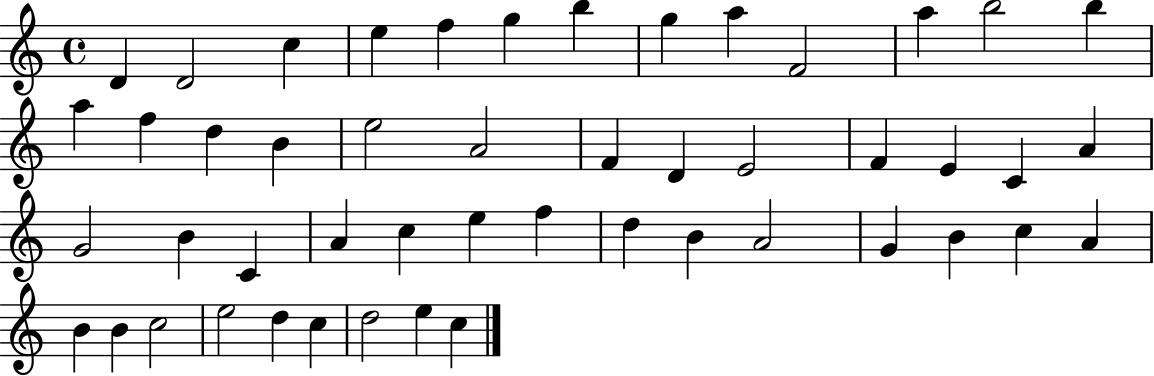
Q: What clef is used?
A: treble